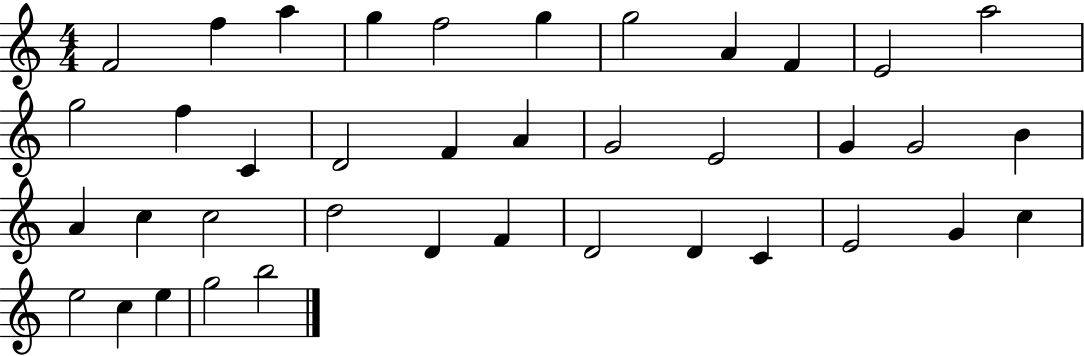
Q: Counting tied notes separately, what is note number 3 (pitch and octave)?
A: A5